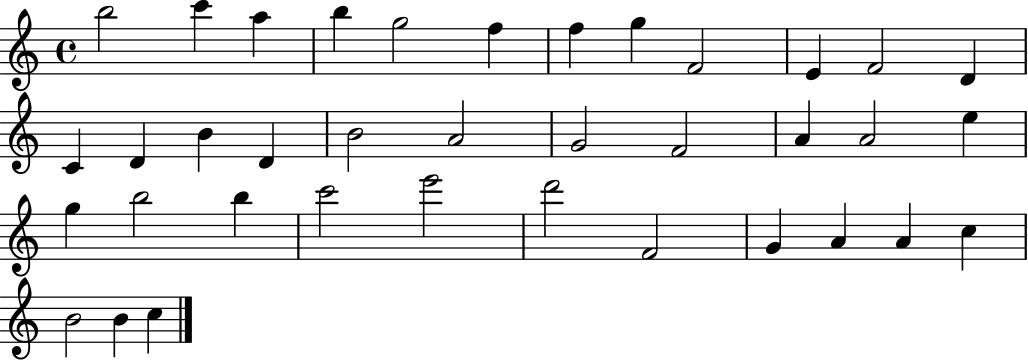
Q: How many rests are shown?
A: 0